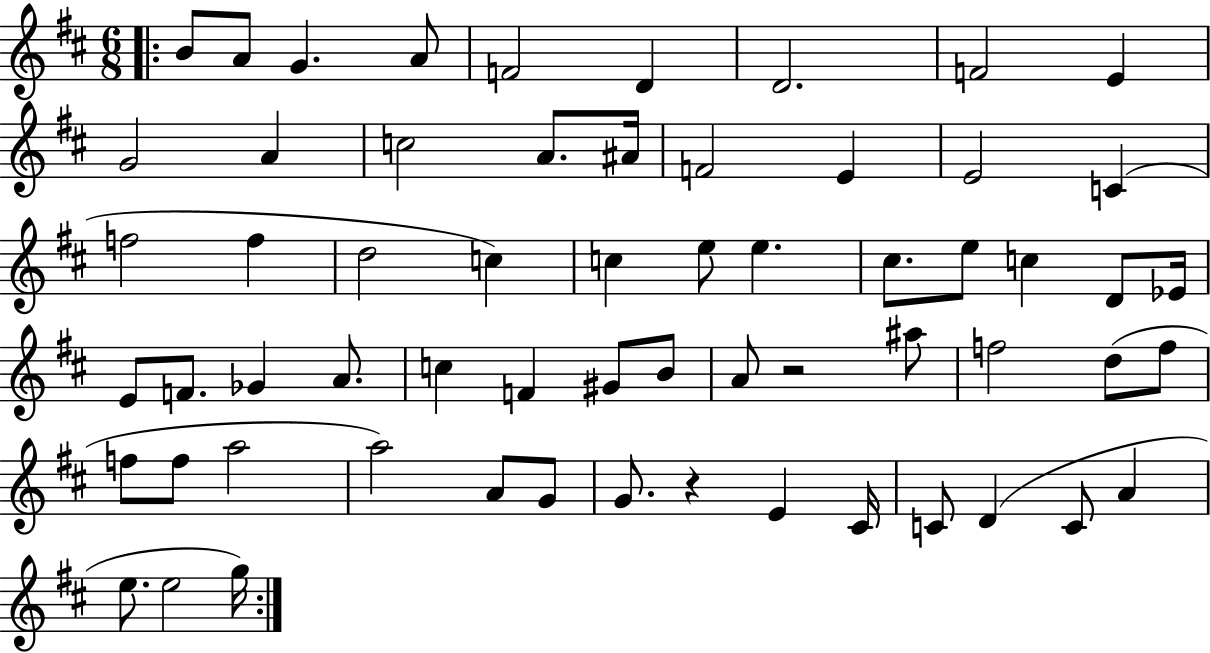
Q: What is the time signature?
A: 6/8